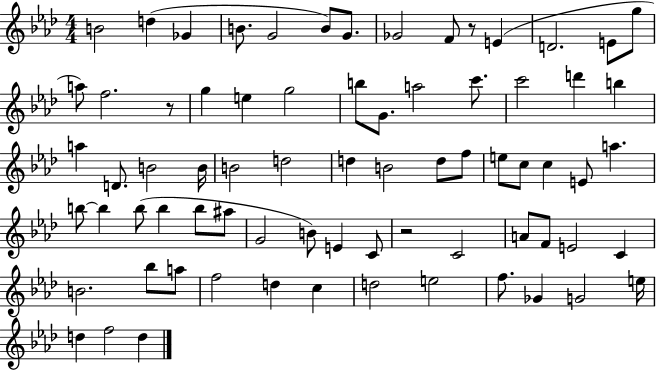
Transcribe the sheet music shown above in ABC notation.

X:1
T:
M:4/4
L:1/8
K:Ab
=B4 (=d2 _G2 | =B3/2 G4 =B) G3/2 | _G4 F z (=E2 | =D6 =E g |
=a) f6 z | g2 =e2 g4 | =b G3/2 =a4 c'3/2 | c'4 =d'2 =b2 |
=a2 =D3/2 =B4 =B/2 | =B4 =d4 | =d2 =B4 =d f | =e c c2 =E =a3 |
=b- =b2 (=b =b2 =b ^a | G4 =B) =E2 C | z4 C4 | =A F =E4 C2 |
=B6 _b =a | f4 =d2 c2 | =d4 =e4 | f3/2 _G2 =G4 =e/2 |
=d2 f4 =d2 |]